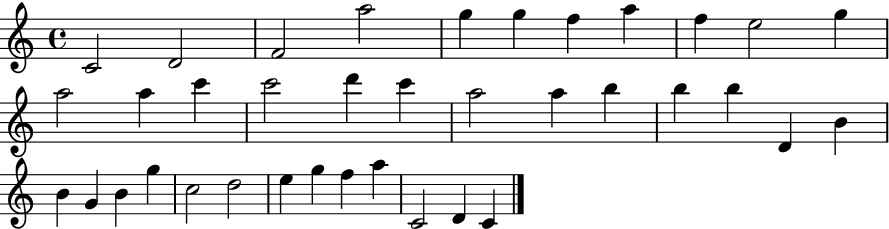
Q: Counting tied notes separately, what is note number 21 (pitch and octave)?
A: B5